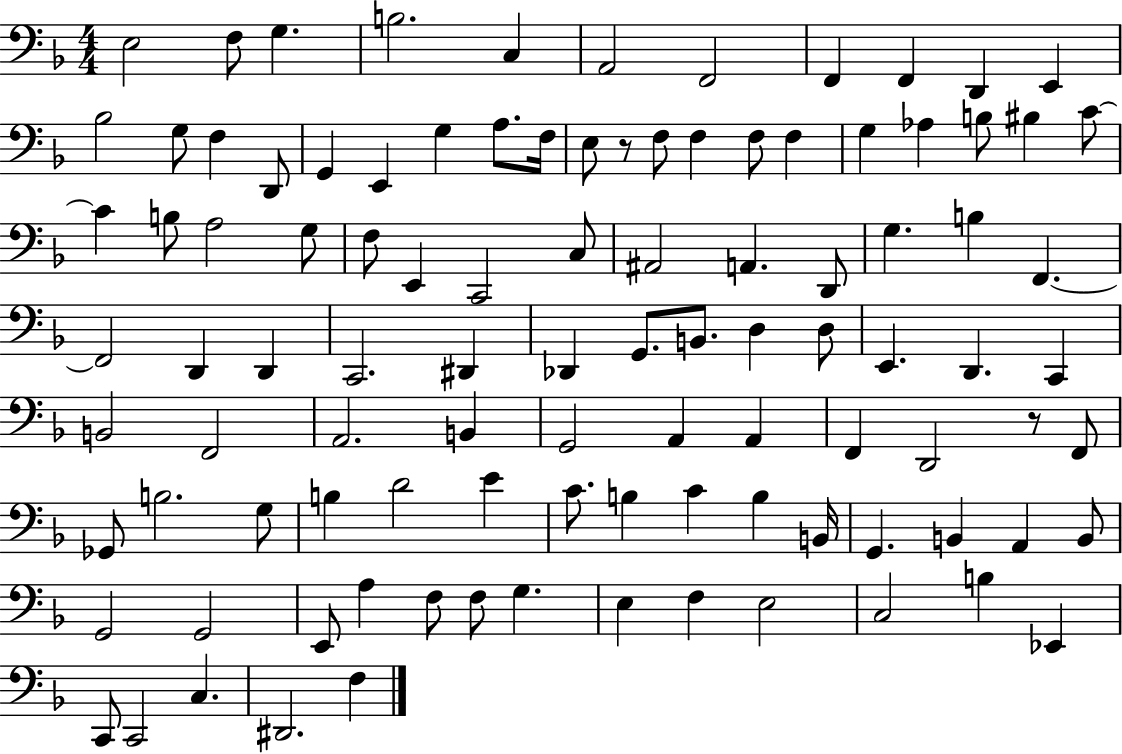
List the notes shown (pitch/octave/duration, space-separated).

E3/h F3/e G3/q. B3/h. C3/q A2/h F2/h F2/q F2/q D2/q E2/q Bb3/h G3/e F3/q D2/e G2/q E2/q G3/q A3/e. F3/s E3/e R/e F3/e F3/q F3/e F3/q G3/q Ab3/q B3/e B#3/q C4/e C4/q B3/e A3/h G3/e F3/e E2/q C2/h C3/e A#2/h A2/q. D2/e G3/q. B3/q F2/q. F2/h D2/q D2/q C2/h. D#2/q Db2/q G2/e. B2/e. D3/q D3/e E2/q. D2/q. C2/q B2/h F2/h A2/h. B2/q G2/h A2/q A2/q F2/q D2/h R/e F2/e Gb2/e B3/h. G3/e B3/q D4/h E4/q C4/e. B3/q C4/q B3/q B2/s G2/q. B2/q A2/q B2/e G2/h G2/h E2/e A3/q F3/e F3/e G3/q. E3/q F3/q E3/h C3/h B3/q Eb2/q C2/e C2/h C3/q. D#2/h. F3/q